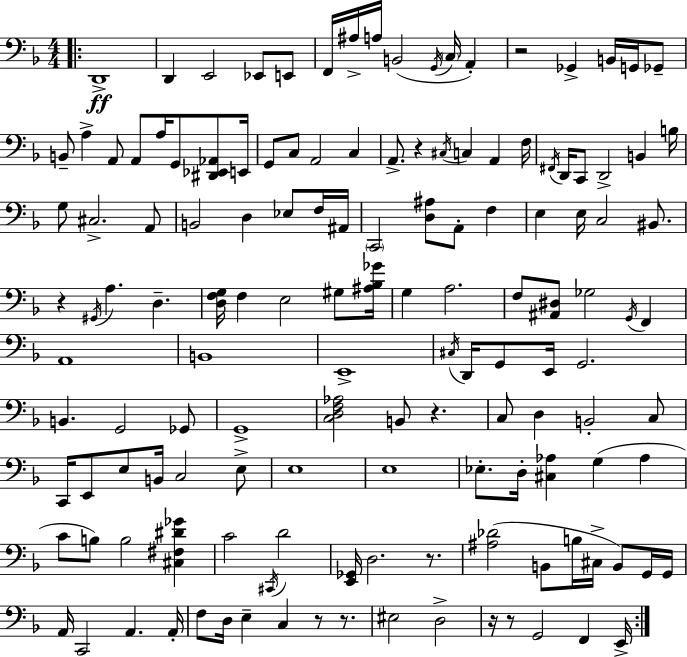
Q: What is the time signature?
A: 4/4